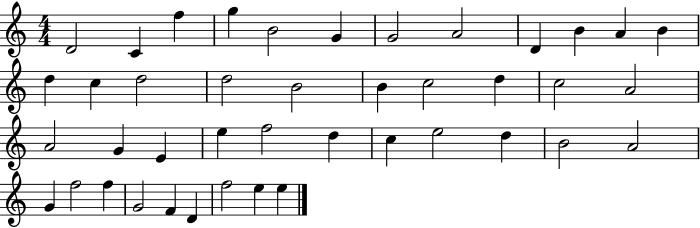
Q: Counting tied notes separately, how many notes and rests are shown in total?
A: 42